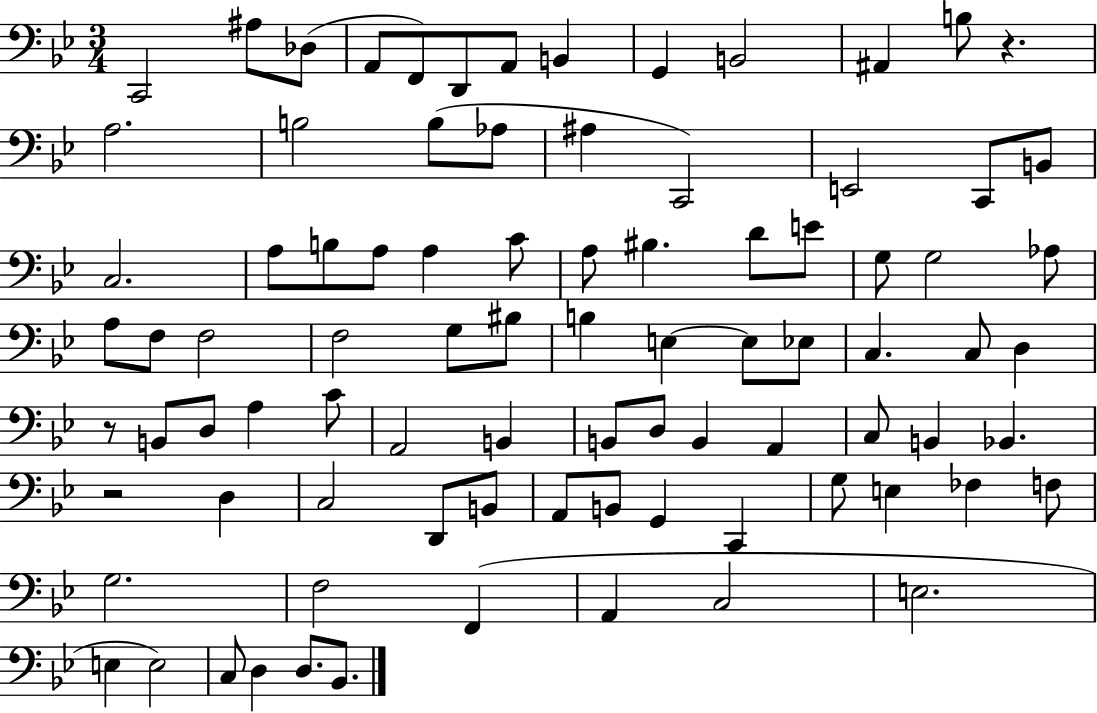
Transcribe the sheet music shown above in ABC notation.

X:1
T:
M:3/4
L:1/8
K:Bb clef=bass
C,,4 ^A, (_D, | A,, F,,) D,, A,, =B,,2 | G,,2 =B,,4 | ^A,,2 =B, z3 |
A,6 | =B,4 (=B, _A, | ^A,2 C,,4) | =E,,4 C,, =B,, |
C,6 | A, =B, A, A,2 C | A, ^B,3 D =E | G, G,4 _A, |
A, F, F,4 | F,4 G, ^B, | =B,2 =E,2- =E, _E, | C,3 C, D,2 |
z =B,, D, A,2 C | A,,4 =B,,2 | =B,, D, =B,,2 A,,2 | C, =B,,2 _B,,3 |
z4 D,2 | C,4 D,, =B,, | A,, =B,, G,,2 C,,2 | G, =E,2 _F,2 =F, |
G,6 | F,4 (F,,2 | A,,2 C,4 | =E,6 |
=E,2 =E,4) | C, D,2 D,3/2 B,,3/2 |]